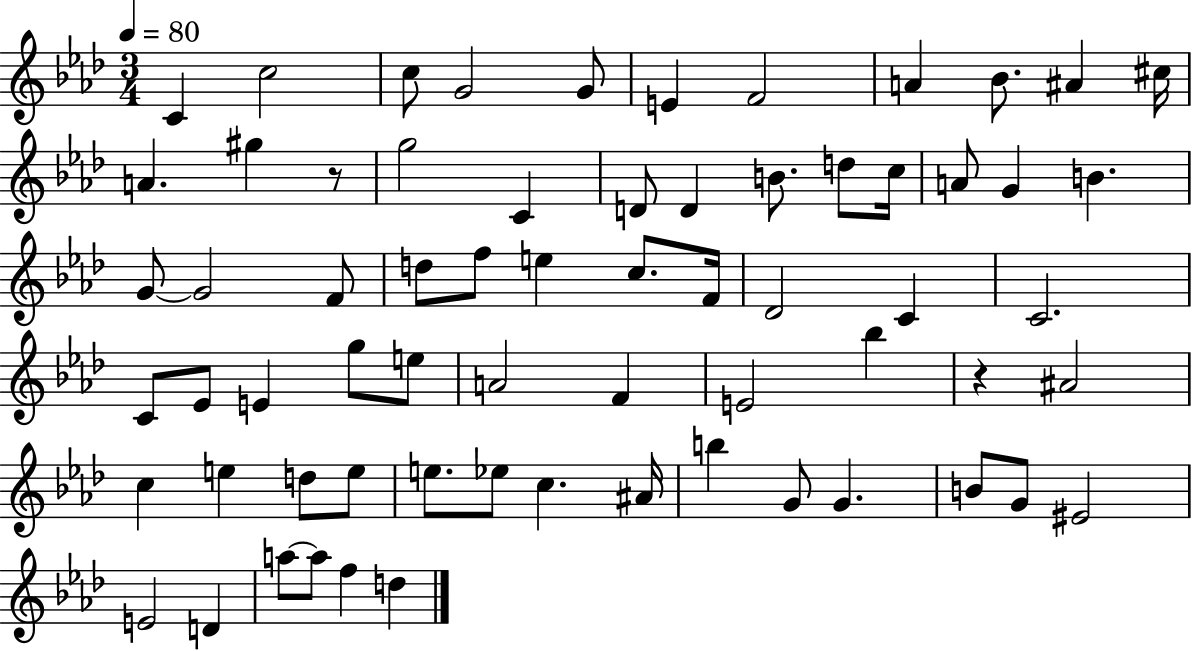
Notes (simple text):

C4/q C5/h C5/e G4/h G4/e E4/q F4/h A4/q Bb4/e. A#4/q C#5/s A4/q. G#5/q R/e G5/h C4/q D4/e D4/q B4/e. D5/e C5/s A4/e G4/q B4/q. G4/e G4/h F4/e D5/e F5/e E5/q C5/e. F4/s Db4/h C4/q C4/h. C4/e Eb4/e E4/q G5/e E5/e A4/h F4/q E4/h Bb5/q R/q A#4/h C5/q E5/q D5/e E5/e E5/e. Eb5/e C5/q. A#4/s B5/q G4/e G4/q. B4/e G4/e E#4/h E4/h D4/q A5/e A5/e F5/q D5/q